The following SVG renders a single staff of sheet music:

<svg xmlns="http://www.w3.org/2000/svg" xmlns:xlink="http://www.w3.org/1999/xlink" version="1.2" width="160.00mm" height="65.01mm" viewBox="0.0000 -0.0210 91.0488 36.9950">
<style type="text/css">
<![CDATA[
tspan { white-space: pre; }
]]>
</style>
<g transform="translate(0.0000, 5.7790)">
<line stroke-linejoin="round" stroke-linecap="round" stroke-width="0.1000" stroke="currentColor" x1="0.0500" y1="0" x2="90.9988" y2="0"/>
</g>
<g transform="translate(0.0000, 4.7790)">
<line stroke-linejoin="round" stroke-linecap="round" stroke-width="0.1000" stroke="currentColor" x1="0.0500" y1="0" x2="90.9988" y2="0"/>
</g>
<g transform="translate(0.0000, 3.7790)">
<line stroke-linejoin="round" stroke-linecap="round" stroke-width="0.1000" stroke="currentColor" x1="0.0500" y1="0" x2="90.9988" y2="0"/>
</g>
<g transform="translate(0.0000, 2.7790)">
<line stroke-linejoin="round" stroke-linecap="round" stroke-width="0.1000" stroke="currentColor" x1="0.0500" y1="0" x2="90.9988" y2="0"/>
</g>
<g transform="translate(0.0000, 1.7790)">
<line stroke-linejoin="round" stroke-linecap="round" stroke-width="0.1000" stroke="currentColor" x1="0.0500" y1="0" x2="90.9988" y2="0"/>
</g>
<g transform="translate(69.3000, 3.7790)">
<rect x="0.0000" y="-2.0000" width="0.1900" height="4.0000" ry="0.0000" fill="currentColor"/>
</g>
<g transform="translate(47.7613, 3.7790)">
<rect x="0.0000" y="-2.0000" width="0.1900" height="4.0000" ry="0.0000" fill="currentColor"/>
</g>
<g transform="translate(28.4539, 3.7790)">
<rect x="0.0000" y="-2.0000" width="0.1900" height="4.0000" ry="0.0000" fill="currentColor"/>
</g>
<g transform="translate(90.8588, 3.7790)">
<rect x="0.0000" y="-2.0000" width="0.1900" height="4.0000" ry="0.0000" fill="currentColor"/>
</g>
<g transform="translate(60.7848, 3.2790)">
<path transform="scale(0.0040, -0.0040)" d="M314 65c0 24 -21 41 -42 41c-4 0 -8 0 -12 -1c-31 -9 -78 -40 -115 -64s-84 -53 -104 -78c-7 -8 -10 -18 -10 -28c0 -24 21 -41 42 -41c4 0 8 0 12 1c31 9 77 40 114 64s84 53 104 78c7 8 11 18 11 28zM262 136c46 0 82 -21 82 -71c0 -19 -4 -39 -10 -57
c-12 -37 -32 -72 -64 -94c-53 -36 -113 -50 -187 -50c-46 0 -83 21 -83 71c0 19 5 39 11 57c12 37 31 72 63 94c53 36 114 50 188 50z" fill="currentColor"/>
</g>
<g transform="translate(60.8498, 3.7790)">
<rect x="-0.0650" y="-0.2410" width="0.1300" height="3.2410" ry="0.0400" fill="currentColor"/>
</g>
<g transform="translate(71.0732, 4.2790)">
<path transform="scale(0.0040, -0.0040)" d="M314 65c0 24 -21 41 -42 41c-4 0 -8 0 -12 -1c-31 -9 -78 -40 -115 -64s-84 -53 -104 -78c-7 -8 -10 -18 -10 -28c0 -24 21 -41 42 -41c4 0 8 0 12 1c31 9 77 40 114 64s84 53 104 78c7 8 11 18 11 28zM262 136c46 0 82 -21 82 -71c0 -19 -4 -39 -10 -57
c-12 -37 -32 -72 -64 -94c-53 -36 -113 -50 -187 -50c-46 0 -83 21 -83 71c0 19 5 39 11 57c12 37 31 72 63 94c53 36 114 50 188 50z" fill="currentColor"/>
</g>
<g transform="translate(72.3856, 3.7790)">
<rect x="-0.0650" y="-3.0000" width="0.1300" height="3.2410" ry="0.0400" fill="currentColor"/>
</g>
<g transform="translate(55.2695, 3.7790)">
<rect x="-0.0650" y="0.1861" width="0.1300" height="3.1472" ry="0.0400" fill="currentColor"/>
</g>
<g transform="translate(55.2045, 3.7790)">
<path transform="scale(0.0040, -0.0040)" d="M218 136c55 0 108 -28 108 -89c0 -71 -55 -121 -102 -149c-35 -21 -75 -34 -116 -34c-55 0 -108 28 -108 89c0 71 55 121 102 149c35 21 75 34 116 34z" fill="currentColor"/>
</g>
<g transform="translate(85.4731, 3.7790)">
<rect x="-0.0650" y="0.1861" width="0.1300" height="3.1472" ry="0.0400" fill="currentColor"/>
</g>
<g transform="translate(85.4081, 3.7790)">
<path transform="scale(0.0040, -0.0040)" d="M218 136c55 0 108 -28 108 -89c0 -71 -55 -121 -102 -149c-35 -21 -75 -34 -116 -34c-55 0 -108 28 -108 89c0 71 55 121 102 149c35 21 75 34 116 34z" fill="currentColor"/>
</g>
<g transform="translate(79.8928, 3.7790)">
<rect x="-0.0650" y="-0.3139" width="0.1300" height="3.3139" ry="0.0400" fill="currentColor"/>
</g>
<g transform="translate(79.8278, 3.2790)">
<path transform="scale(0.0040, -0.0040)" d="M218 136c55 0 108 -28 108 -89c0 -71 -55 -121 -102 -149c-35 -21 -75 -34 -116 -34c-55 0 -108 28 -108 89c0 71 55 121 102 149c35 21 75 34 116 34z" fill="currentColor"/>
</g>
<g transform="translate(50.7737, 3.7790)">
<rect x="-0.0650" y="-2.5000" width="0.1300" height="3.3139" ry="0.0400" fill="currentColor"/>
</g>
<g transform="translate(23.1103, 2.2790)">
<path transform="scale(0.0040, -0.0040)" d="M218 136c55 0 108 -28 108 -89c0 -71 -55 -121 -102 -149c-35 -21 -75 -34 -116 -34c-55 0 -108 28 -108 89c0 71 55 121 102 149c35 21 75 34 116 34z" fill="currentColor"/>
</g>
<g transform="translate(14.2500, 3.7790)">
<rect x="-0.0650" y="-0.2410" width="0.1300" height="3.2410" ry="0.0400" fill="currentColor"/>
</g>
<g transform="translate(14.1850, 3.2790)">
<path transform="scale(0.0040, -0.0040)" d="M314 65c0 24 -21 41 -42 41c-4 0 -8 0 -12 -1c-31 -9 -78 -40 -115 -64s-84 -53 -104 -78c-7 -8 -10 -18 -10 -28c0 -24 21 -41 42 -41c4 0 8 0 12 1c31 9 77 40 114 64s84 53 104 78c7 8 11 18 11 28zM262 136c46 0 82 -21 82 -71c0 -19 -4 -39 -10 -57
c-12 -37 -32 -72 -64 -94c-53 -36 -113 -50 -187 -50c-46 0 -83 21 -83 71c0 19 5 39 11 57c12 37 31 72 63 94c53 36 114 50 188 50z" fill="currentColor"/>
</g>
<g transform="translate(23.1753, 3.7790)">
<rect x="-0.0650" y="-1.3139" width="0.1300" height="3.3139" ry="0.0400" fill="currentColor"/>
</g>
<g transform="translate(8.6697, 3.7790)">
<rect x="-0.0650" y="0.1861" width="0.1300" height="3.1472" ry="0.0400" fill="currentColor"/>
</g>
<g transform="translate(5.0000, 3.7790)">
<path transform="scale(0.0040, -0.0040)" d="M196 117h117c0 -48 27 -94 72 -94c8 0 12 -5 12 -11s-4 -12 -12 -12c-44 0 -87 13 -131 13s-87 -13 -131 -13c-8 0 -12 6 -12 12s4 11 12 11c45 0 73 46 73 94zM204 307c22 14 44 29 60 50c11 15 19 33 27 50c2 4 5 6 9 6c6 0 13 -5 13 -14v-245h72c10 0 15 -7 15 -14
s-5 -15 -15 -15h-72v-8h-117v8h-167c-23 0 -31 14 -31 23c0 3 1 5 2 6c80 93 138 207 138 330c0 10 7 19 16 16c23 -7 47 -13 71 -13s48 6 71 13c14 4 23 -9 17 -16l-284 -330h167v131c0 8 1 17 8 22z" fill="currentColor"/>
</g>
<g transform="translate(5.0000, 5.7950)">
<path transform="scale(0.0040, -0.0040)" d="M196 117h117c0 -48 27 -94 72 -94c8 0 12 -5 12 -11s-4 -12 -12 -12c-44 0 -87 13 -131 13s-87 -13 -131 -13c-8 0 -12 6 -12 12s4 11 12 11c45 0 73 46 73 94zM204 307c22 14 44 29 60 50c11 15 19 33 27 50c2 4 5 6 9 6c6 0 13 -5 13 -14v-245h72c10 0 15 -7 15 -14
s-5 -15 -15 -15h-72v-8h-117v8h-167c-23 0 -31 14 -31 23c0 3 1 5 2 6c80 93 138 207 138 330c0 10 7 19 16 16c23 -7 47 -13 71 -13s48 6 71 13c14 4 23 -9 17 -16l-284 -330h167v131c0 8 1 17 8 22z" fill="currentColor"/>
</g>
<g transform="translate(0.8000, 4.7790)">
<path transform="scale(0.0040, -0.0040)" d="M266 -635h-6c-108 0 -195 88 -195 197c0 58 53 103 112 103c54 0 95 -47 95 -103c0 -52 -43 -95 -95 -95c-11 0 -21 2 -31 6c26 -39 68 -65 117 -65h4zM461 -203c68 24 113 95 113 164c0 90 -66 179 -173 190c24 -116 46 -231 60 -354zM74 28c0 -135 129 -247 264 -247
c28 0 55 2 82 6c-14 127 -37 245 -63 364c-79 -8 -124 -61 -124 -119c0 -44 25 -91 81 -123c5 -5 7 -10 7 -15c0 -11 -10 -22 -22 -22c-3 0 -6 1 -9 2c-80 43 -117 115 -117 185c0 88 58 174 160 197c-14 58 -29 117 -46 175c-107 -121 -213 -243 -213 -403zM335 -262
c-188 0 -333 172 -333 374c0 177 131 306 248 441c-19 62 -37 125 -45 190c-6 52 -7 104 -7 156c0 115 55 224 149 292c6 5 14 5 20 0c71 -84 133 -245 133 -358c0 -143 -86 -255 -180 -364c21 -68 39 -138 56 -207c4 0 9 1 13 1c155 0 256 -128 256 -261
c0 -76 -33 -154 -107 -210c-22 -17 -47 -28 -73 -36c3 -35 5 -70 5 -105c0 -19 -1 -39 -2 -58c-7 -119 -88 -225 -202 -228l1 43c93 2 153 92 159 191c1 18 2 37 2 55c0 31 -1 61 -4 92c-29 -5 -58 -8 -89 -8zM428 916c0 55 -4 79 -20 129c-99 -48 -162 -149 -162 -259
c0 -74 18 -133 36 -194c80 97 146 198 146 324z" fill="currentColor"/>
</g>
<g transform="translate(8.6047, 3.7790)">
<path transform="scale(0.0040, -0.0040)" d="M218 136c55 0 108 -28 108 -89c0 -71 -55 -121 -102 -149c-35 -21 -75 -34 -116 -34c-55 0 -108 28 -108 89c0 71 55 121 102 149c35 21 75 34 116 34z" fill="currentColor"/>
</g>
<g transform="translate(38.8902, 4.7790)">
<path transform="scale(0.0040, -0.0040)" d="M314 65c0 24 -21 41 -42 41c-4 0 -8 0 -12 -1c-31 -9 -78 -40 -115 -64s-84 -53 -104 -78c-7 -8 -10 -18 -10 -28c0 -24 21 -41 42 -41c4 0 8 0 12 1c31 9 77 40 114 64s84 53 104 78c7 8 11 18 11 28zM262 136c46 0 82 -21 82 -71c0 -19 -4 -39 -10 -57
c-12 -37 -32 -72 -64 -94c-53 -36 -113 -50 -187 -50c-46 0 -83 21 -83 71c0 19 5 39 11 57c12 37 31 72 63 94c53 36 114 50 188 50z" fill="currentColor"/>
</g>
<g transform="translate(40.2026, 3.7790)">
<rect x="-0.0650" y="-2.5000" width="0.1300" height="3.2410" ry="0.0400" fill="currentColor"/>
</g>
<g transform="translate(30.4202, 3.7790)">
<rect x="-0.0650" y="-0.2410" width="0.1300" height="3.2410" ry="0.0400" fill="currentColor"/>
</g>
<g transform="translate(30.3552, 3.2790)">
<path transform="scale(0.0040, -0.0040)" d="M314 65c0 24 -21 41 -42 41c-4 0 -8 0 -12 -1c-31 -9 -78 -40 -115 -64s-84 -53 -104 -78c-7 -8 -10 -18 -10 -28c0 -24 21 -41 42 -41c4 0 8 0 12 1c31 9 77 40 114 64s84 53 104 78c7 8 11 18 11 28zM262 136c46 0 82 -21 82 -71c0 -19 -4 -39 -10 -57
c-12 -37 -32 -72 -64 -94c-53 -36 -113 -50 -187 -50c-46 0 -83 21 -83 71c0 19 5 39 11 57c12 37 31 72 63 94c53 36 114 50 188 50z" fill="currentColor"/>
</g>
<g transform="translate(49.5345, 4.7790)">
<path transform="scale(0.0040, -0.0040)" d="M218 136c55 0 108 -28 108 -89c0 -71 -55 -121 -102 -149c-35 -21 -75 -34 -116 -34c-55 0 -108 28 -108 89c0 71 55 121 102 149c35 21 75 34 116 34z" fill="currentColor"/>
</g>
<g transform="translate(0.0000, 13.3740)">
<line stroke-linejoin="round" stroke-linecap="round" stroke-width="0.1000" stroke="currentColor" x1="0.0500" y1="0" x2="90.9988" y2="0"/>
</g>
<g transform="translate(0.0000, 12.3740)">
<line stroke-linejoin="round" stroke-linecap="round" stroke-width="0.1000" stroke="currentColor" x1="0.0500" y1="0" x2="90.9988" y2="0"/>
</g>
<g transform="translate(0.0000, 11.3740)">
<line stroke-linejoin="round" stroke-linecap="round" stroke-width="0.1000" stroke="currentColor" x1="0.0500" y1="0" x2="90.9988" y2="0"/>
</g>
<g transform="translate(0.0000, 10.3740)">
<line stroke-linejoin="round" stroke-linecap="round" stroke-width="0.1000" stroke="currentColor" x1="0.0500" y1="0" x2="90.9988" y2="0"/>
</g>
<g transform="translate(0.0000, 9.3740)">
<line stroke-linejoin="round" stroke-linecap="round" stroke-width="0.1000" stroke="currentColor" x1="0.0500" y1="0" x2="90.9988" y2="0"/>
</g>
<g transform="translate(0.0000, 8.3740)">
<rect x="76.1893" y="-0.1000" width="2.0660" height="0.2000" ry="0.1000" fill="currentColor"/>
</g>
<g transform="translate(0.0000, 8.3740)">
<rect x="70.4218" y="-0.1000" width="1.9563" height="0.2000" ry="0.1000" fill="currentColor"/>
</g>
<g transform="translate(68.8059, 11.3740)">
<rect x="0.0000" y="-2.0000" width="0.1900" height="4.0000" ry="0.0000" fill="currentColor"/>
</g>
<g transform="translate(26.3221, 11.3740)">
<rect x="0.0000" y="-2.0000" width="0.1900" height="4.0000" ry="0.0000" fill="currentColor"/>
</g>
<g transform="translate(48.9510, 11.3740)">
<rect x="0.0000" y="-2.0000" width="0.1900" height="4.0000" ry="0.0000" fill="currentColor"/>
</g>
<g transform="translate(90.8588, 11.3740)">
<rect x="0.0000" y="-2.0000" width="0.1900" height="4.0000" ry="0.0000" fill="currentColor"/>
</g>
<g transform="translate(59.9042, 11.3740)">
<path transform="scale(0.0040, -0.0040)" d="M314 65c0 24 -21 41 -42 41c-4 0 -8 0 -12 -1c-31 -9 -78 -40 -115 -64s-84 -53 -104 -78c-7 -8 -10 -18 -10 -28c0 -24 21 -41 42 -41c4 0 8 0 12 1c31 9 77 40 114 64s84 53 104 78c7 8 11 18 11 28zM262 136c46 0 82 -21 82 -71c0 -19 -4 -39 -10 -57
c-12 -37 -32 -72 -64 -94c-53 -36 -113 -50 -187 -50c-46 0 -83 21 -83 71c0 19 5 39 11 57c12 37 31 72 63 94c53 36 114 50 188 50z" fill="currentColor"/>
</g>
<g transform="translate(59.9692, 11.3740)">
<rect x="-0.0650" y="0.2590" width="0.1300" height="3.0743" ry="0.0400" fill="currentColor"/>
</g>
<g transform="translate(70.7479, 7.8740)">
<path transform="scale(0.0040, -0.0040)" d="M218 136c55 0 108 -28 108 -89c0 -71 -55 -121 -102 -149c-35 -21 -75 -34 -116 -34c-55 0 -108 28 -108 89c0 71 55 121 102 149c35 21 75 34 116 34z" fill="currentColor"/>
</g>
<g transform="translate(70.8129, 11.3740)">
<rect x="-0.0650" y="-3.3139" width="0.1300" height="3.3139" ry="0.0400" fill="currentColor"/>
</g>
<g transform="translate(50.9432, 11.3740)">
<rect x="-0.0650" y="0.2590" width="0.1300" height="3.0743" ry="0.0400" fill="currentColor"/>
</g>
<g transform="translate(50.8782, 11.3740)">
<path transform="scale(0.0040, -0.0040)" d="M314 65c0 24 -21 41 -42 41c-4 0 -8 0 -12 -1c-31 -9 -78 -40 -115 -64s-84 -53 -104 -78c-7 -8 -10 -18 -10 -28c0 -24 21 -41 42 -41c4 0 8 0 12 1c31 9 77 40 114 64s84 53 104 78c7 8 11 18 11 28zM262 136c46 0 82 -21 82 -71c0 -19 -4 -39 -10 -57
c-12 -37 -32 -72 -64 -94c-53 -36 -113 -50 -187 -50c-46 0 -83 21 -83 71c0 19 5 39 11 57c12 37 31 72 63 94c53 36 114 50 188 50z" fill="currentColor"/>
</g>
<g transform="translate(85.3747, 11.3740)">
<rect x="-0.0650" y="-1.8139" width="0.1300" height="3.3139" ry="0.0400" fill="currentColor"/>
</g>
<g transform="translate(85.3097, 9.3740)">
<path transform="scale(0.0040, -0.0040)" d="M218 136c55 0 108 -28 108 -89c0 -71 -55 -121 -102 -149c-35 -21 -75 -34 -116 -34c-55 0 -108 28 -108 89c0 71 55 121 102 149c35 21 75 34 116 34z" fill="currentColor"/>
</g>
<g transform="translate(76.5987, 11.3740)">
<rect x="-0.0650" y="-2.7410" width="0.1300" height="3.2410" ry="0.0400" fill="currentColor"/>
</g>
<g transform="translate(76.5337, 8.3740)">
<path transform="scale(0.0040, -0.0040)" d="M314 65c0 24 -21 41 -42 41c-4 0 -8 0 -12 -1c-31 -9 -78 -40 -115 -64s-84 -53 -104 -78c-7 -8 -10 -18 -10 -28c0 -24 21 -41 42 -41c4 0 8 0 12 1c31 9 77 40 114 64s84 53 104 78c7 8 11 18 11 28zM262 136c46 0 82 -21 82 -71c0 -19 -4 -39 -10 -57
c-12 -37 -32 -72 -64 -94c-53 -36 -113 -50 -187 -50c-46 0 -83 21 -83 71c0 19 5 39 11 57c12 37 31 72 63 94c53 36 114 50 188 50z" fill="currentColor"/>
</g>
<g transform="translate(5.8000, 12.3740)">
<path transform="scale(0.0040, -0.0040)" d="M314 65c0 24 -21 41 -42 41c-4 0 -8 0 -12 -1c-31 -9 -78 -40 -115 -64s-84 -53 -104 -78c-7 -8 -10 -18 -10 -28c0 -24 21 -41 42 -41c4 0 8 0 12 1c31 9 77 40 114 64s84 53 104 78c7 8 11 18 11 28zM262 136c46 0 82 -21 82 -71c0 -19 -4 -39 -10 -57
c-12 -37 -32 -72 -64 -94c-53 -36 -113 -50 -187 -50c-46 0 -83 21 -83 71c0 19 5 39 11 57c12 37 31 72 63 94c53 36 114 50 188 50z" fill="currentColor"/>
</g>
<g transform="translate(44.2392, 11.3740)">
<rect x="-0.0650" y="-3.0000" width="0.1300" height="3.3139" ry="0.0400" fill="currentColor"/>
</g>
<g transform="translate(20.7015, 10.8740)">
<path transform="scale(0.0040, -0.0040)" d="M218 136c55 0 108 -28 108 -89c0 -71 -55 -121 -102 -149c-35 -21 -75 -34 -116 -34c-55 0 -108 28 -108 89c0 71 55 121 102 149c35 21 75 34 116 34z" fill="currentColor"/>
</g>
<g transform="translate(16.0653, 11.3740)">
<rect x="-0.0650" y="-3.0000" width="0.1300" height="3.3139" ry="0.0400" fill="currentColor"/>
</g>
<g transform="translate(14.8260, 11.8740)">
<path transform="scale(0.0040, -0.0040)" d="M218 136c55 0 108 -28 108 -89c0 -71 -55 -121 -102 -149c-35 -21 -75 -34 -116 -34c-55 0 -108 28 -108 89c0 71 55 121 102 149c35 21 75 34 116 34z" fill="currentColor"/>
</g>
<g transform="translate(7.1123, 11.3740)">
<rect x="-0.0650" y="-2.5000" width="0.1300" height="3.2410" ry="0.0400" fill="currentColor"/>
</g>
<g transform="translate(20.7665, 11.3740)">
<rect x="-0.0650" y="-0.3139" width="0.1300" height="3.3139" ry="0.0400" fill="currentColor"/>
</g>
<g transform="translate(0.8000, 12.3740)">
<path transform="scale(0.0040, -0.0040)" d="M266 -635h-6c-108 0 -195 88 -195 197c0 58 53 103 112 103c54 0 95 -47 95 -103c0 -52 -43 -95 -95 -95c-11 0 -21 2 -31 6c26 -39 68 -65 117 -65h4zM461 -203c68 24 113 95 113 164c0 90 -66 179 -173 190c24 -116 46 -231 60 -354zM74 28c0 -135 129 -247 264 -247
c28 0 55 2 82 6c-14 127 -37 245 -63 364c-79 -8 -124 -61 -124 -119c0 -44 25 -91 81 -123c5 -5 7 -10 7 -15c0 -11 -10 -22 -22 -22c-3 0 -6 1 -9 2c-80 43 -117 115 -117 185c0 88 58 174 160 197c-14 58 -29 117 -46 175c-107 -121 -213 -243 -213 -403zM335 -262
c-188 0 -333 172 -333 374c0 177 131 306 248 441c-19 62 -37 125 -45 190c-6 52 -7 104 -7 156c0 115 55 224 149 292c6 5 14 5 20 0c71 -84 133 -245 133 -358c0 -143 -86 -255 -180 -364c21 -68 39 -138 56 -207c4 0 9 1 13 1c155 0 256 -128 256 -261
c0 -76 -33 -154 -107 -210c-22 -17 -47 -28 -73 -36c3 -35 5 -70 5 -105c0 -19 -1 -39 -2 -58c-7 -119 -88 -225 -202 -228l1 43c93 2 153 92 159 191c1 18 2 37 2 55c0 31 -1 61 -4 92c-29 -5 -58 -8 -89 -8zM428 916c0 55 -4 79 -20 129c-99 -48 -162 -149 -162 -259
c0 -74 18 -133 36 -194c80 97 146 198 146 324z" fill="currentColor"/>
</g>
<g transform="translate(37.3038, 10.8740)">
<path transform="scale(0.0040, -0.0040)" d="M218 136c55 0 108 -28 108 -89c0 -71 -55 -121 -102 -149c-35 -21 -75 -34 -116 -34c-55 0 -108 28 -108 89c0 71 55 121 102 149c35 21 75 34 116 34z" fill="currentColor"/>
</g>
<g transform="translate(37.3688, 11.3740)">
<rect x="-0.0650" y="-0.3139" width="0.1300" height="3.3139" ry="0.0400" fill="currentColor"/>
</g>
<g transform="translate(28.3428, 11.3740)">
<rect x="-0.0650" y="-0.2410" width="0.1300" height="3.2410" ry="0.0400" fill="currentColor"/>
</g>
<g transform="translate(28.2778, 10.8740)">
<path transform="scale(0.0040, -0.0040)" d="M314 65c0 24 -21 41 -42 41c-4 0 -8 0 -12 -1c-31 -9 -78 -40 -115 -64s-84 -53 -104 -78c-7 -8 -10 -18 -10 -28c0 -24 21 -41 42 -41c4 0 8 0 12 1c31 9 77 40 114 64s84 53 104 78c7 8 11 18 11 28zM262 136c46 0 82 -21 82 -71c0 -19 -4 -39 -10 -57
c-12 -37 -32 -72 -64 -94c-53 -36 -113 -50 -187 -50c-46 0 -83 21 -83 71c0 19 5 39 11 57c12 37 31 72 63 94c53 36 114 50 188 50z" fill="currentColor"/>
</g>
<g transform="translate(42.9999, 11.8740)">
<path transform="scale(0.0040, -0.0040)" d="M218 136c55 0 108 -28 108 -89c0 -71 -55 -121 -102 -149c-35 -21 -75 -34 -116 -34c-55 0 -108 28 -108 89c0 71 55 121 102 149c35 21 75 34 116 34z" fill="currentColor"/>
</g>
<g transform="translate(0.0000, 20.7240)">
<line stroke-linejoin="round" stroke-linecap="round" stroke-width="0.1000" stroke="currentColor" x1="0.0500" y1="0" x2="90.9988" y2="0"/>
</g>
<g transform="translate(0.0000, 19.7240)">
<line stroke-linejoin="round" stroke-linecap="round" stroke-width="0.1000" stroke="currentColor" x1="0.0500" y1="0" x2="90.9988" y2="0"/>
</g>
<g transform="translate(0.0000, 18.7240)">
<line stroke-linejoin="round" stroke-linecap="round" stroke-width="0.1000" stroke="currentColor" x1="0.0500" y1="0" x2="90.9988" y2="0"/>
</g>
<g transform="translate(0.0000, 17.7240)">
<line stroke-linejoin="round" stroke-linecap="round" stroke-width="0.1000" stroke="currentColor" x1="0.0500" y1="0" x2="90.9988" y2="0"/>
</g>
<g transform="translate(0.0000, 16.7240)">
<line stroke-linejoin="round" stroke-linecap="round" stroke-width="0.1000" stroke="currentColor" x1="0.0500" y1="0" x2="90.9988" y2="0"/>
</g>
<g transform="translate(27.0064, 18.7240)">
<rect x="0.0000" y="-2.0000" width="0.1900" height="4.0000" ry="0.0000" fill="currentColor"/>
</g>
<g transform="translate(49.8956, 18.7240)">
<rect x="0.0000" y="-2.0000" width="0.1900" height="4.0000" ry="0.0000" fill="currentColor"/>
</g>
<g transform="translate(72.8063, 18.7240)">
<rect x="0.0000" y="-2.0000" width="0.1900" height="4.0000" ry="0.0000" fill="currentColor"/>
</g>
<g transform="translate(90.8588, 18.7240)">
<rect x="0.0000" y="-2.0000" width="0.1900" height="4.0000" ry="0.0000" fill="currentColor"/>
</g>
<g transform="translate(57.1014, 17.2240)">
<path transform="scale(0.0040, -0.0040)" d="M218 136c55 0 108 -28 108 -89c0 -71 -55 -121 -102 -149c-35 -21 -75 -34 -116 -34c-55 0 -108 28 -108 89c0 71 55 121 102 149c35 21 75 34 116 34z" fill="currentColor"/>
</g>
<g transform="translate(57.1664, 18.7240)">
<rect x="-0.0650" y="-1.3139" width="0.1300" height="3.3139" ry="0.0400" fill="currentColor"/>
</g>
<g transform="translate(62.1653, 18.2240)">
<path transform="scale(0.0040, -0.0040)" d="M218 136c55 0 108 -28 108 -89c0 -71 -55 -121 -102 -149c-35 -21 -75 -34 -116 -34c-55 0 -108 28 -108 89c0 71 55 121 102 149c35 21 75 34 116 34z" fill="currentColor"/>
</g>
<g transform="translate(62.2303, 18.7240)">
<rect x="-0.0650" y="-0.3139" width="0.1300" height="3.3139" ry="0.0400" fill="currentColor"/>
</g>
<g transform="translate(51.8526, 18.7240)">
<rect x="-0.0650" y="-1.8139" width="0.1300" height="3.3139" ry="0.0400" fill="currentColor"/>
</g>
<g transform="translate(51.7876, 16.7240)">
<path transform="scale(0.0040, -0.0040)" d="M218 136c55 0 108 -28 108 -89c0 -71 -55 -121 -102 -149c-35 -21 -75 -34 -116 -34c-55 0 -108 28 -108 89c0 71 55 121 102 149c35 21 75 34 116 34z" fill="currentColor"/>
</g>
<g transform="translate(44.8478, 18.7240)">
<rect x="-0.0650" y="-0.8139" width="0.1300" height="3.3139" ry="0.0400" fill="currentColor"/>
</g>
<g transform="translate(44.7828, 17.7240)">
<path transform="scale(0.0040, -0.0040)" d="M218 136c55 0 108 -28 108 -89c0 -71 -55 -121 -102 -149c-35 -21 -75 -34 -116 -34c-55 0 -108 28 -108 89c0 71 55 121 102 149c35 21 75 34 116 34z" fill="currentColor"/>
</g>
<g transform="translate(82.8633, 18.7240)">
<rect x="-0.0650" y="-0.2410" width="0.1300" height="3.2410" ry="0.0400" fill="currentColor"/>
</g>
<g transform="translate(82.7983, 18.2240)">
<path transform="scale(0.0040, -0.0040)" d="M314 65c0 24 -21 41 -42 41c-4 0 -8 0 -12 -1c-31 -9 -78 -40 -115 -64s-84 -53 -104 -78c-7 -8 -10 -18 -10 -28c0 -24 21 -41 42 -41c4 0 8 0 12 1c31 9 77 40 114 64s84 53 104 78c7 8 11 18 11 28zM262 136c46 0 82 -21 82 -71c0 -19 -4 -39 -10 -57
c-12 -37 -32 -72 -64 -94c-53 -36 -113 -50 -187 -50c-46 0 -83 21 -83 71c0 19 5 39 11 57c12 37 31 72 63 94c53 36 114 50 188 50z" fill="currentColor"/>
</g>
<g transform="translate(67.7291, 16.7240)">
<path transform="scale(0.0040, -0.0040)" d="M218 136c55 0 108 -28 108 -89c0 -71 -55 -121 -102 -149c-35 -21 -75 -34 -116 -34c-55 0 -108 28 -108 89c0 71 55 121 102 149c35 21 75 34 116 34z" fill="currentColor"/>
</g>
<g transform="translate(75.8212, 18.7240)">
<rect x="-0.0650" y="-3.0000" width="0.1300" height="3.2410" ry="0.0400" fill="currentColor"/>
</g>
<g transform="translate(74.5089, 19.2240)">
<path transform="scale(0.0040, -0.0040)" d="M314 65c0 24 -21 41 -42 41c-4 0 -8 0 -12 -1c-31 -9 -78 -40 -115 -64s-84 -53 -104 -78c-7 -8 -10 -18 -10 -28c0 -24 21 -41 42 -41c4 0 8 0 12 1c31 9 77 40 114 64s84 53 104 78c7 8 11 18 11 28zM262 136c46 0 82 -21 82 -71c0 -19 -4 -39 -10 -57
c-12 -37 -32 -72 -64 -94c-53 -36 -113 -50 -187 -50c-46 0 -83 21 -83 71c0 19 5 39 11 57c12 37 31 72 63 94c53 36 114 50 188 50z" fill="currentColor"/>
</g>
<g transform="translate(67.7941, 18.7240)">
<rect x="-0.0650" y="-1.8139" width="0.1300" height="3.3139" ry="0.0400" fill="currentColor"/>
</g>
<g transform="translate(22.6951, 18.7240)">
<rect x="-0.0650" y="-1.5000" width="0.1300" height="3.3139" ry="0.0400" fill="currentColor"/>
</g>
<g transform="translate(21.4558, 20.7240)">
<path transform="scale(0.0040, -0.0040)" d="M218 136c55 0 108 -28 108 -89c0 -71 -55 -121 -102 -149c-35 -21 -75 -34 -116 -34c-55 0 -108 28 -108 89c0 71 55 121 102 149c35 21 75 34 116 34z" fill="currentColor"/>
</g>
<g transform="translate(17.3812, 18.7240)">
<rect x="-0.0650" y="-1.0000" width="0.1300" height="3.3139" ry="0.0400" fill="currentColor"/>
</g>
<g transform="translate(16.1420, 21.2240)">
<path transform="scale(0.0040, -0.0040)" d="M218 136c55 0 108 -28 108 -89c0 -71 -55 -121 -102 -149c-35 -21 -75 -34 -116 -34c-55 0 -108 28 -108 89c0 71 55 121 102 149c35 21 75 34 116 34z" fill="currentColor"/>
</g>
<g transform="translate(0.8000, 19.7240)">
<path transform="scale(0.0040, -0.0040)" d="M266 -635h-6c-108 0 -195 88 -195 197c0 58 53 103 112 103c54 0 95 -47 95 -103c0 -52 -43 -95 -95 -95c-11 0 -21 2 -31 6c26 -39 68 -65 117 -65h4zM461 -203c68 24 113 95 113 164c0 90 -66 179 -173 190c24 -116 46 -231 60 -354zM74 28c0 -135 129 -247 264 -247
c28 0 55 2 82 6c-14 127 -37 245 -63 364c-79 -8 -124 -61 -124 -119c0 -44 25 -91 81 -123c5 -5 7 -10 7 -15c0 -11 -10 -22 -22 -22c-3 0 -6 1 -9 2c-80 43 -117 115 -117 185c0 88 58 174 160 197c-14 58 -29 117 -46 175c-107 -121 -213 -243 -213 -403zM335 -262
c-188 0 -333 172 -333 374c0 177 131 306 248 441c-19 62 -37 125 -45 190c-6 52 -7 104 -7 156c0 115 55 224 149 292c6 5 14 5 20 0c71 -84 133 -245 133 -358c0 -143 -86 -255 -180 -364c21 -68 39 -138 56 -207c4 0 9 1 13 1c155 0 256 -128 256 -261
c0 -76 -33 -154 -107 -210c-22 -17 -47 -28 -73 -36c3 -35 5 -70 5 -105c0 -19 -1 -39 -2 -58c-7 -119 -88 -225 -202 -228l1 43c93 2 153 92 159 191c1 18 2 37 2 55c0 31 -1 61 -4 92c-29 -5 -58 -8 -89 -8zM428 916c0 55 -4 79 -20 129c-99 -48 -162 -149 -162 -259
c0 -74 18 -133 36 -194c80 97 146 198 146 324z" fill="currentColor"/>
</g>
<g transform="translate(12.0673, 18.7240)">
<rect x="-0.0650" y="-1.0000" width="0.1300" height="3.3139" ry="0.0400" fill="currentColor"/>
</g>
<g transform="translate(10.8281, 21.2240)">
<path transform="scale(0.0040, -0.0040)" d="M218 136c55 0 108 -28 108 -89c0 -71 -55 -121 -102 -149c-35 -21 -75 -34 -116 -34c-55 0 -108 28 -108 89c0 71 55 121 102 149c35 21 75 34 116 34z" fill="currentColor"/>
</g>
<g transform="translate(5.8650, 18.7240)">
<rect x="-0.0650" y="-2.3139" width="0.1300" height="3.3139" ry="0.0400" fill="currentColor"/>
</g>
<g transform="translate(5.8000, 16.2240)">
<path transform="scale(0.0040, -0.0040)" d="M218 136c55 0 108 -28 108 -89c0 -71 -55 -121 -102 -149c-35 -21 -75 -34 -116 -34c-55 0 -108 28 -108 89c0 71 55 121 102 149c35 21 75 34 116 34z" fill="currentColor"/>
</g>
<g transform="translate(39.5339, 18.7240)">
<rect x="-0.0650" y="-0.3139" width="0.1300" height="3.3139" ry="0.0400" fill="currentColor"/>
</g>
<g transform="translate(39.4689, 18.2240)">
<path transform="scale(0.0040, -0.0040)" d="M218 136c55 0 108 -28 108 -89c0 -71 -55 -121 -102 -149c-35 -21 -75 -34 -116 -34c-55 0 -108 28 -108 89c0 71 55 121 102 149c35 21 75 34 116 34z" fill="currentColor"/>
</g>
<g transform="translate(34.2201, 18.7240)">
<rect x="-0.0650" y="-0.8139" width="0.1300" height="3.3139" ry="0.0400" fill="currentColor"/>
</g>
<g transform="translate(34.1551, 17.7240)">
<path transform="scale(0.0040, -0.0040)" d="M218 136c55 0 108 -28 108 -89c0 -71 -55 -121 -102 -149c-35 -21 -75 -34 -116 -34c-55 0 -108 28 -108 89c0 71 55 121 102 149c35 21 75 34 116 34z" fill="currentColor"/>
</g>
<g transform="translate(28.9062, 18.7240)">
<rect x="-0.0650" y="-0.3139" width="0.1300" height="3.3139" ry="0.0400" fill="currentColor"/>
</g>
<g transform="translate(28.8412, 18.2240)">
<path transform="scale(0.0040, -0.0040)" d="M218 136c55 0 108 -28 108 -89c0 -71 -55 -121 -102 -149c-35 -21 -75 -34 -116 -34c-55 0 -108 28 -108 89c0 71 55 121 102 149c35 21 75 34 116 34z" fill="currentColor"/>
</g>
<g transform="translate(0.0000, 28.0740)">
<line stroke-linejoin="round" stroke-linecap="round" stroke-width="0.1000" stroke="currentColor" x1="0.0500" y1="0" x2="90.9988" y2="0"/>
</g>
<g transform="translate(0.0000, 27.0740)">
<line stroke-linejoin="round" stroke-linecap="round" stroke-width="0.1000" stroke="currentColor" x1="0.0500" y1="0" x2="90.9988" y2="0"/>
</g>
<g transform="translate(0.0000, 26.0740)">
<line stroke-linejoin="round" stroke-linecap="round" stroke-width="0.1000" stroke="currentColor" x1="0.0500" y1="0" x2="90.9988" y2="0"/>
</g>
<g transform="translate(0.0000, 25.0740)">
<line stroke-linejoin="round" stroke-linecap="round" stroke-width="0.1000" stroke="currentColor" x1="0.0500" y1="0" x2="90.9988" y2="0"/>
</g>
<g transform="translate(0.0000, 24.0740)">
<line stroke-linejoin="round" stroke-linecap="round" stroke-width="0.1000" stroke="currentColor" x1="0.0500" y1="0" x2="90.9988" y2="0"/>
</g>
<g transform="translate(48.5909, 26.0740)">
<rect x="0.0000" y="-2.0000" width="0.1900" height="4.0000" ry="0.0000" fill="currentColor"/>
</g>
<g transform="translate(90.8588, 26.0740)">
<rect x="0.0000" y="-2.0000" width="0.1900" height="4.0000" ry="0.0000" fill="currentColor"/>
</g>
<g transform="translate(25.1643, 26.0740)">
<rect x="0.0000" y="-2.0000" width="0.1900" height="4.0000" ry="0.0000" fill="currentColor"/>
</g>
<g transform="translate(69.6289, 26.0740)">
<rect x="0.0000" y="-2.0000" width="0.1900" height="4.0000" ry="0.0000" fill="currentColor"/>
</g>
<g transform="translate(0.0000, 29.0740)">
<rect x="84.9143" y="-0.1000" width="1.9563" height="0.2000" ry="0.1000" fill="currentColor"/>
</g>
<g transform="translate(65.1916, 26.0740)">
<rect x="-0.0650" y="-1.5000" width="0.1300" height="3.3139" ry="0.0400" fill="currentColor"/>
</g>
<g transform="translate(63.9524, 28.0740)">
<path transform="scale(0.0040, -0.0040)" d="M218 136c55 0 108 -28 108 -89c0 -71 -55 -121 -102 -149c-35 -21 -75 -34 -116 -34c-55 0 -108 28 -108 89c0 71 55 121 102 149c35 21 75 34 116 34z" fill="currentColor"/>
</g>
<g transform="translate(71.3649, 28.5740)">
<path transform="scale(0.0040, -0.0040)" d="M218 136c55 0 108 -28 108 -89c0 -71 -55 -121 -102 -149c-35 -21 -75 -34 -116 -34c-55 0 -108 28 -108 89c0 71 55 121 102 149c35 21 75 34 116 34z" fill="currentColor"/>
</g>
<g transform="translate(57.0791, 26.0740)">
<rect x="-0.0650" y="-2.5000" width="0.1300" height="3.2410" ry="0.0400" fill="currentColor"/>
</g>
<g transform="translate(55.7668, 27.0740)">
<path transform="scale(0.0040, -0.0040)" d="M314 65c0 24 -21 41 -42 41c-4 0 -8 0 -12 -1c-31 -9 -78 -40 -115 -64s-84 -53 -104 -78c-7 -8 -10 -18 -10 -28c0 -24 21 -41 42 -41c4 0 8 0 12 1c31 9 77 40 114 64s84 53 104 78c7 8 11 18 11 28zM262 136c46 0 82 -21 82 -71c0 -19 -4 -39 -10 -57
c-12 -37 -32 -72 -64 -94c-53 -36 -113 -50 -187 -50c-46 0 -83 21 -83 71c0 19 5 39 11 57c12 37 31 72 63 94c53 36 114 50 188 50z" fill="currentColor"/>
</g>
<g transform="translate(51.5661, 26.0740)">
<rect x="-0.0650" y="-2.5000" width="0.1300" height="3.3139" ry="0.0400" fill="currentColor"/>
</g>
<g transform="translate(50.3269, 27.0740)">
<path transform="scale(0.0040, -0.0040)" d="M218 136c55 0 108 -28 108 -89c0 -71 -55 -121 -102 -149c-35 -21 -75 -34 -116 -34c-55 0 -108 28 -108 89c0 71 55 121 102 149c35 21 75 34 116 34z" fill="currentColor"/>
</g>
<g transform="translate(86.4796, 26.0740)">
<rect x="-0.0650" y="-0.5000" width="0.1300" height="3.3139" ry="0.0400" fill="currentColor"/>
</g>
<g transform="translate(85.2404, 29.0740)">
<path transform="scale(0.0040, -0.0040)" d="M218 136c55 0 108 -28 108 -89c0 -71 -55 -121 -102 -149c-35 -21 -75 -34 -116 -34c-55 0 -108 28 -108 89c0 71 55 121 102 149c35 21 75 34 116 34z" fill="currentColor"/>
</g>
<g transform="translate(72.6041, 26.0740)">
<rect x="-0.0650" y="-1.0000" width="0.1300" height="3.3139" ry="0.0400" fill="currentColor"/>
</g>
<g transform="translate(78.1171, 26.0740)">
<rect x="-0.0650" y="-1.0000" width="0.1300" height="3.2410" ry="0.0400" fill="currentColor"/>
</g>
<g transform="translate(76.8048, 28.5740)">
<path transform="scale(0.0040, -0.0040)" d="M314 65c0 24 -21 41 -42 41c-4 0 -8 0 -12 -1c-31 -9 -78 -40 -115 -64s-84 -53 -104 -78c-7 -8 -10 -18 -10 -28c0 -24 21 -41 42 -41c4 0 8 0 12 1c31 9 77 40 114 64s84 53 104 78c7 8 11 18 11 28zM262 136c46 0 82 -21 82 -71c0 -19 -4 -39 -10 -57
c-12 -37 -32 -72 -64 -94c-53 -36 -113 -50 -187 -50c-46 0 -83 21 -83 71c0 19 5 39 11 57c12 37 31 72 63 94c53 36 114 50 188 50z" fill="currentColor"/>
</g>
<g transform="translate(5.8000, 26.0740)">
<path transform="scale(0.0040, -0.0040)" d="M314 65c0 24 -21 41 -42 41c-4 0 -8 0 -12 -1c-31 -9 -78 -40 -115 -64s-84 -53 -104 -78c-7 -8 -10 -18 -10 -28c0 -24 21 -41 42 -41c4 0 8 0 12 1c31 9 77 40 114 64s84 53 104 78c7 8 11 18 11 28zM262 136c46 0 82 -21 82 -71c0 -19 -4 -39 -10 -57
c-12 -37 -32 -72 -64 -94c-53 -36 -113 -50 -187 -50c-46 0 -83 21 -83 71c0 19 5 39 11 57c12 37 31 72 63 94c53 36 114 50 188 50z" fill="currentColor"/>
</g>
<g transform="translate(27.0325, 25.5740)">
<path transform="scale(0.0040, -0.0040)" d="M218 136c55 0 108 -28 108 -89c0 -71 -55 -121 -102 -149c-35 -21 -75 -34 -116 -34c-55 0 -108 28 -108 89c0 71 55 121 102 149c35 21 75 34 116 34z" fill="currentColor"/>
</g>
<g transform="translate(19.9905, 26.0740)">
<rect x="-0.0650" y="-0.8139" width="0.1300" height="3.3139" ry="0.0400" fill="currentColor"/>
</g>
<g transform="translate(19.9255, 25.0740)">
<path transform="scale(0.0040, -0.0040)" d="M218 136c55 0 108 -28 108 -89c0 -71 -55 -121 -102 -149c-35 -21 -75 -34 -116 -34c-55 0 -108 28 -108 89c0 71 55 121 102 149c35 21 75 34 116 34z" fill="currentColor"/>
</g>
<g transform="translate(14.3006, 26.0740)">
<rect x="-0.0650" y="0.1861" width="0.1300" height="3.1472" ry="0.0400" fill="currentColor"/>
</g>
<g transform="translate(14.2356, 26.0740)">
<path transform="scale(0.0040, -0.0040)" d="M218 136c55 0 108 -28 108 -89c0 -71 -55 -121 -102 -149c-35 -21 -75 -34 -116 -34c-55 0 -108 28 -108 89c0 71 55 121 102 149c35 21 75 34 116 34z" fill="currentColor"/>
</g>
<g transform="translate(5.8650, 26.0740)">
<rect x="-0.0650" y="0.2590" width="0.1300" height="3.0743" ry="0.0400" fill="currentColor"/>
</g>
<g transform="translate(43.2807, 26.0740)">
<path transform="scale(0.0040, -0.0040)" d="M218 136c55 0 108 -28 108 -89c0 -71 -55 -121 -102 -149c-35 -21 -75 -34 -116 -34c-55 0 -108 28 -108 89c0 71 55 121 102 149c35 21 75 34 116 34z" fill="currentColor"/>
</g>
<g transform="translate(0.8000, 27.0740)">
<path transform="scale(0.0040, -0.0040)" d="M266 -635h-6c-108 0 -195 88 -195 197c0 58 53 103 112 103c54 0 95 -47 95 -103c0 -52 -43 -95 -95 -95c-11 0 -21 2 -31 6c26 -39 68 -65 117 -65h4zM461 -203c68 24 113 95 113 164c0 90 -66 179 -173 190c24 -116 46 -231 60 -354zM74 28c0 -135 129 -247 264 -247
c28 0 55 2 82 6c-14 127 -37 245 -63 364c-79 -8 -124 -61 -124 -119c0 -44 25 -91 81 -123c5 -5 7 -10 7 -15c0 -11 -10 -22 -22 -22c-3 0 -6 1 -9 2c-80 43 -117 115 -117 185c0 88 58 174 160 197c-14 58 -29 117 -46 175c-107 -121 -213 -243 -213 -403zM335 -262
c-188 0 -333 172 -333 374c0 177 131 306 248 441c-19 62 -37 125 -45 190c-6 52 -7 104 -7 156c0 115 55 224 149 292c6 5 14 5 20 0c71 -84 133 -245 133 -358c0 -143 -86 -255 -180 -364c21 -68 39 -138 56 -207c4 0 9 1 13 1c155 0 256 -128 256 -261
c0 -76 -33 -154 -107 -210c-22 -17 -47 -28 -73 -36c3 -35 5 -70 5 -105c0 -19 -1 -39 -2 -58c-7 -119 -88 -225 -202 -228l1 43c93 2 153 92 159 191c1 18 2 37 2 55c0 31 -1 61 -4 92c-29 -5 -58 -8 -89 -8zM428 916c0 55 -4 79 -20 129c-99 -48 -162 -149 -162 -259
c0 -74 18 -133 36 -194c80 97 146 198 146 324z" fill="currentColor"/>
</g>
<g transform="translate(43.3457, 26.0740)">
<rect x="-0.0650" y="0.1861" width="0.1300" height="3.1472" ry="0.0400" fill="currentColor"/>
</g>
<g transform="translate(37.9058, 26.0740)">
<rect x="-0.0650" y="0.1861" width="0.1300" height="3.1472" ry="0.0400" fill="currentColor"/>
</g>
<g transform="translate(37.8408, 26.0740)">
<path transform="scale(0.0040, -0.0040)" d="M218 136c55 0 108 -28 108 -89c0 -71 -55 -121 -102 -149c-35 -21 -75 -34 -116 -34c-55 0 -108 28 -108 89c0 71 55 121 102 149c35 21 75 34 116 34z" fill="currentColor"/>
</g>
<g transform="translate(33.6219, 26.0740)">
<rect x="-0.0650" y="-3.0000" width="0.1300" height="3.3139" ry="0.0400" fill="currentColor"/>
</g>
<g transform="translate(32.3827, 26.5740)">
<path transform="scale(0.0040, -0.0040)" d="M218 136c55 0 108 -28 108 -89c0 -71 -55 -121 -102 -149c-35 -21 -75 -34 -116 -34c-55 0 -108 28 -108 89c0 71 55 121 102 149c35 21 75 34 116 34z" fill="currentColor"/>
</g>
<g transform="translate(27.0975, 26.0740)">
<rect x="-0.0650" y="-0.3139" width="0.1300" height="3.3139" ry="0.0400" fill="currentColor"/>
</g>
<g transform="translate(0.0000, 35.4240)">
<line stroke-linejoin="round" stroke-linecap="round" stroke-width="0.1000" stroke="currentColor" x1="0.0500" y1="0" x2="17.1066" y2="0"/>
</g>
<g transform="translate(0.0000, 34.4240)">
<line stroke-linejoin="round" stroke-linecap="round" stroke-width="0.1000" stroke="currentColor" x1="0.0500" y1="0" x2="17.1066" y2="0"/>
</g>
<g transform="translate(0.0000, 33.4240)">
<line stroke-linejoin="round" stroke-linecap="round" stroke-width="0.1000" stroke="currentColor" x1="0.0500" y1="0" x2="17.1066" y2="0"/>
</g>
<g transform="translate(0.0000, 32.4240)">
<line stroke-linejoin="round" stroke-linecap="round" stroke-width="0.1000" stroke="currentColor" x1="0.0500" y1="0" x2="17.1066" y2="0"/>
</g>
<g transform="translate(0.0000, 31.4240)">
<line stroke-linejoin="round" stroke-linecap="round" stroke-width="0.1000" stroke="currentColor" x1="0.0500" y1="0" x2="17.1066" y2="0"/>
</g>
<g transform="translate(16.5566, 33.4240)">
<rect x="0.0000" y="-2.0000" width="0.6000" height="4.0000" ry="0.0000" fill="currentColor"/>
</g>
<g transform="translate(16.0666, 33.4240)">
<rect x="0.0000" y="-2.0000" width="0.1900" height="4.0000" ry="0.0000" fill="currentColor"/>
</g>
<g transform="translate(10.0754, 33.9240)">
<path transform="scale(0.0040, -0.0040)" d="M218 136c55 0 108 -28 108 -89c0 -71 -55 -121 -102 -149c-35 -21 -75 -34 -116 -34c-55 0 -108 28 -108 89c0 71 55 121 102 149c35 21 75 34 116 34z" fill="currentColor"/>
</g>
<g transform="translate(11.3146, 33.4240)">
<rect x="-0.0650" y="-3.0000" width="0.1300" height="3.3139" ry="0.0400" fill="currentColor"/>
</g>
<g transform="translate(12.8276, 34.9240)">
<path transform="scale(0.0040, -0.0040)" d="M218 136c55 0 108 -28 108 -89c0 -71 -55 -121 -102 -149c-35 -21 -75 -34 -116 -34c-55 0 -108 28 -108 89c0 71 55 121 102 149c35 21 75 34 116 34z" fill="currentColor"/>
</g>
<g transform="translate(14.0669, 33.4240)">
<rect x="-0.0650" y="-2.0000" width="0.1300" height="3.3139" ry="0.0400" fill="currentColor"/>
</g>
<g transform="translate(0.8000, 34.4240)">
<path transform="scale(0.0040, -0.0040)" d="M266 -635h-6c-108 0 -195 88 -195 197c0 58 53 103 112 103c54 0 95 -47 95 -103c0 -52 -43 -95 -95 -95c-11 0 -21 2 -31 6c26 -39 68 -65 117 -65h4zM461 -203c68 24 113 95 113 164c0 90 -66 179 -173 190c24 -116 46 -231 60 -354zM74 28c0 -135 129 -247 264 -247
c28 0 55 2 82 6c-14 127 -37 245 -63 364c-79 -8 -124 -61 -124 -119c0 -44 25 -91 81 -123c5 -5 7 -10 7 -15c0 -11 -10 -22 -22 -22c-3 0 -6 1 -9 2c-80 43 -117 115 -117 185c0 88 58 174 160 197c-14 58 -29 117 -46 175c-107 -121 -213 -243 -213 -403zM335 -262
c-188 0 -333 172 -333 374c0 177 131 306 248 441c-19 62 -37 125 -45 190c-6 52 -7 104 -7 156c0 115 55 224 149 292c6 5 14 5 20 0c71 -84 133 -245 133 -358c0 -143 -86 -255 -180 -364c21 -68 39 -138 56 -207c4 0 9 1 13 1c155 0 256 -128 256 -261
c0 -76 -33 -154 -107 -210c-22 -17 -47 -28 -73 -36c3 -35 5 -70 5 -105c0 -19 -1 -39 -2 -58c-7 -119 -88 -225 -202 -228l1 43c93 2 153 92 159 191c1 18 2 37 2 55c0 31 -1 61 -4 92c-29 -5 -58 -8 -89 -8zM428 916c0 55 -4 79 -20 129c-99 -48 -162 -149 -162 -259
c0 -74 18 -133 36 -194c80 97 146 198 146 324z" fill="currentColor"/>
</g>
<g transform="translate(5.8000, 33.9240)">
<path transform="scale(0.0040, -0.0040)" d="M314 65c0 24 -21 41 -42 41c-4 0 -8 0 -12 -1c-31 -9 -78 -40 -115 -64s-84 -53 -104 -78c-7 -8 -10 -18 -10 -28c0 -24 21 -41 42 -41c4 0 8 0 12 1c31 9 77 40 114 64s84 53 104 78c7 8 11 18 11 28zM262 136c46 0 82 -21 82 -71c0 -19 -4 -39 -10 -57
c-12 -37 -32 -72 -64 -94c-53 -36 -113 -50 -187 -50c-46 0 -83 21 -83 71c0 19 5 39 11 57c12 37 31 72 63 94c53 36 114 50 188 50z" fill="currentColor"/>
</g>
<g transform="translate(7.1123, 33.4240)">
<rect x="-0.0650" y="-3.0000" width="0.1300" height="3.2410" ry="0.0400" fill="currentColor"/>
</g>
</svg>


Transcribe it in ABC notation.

X:1
T:
M:4/4
L:1/8
K:C
B2 c4 e2 | c4 G4 | G2 B2 c4 | A4 c2 B2 |
G4 A2 c2 | c4 c2 A2 | B4 B4 | b2 a4 f2 |
g2 D2 D2 E2 | c2 d2 c2 d2 | f2 e2 c2 f2 | A4 c4 |
B4 B2 d2 | c2 A2 B2 B2 | G2 G4 E2 | D2 D4 C2 |
A4 A2 F2 |]